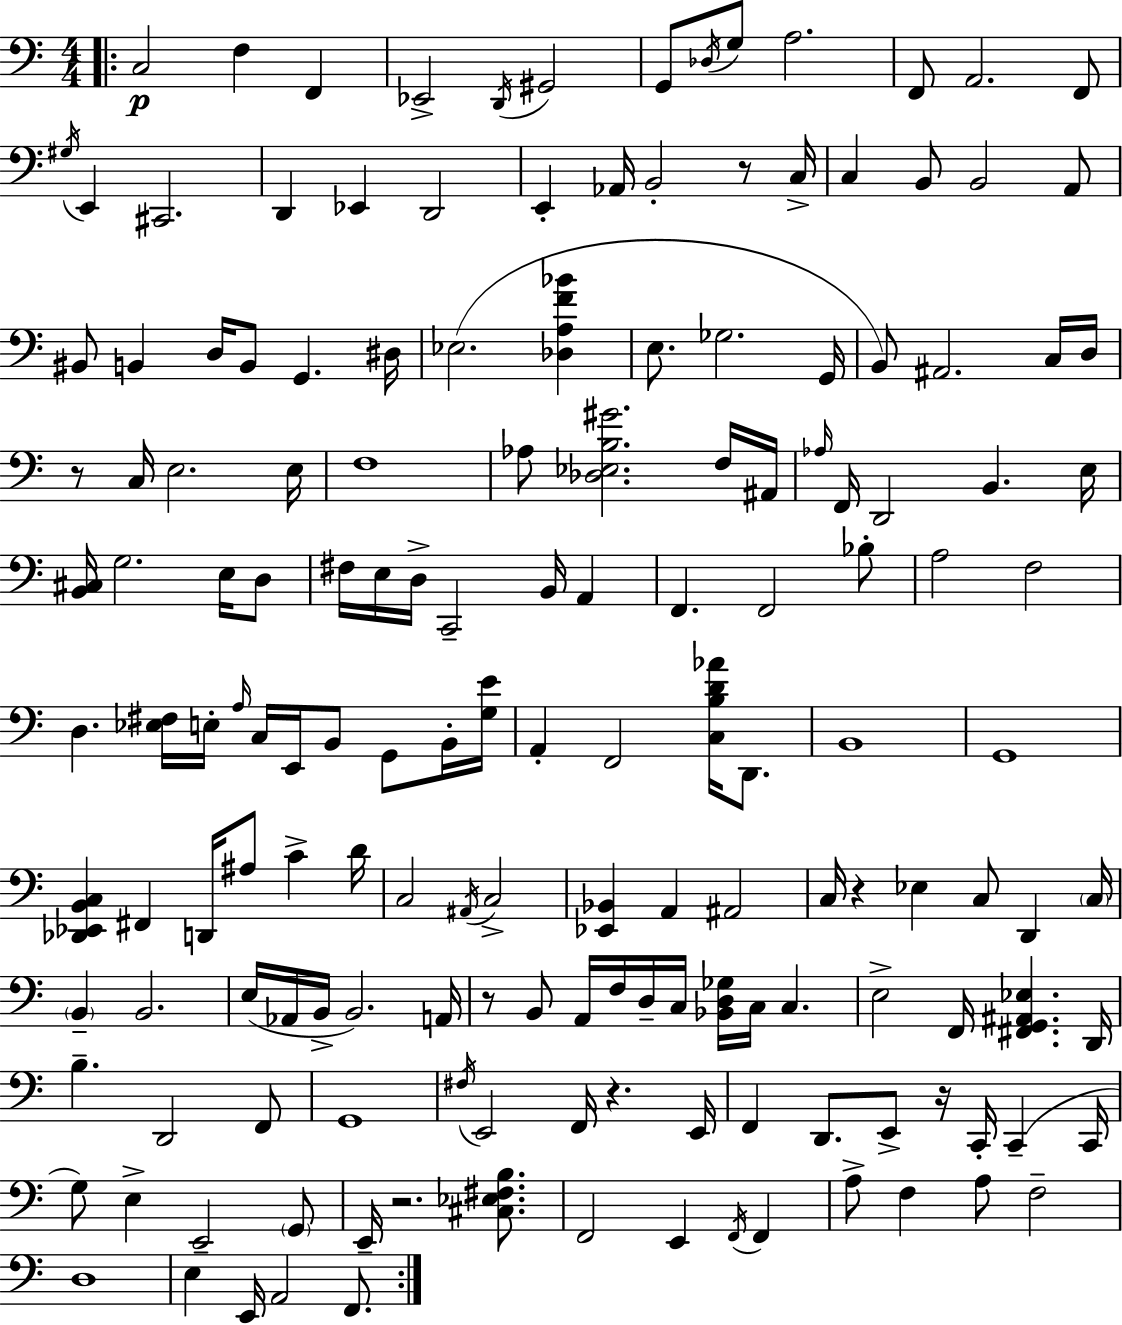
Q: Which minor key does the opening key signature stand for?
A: A minor